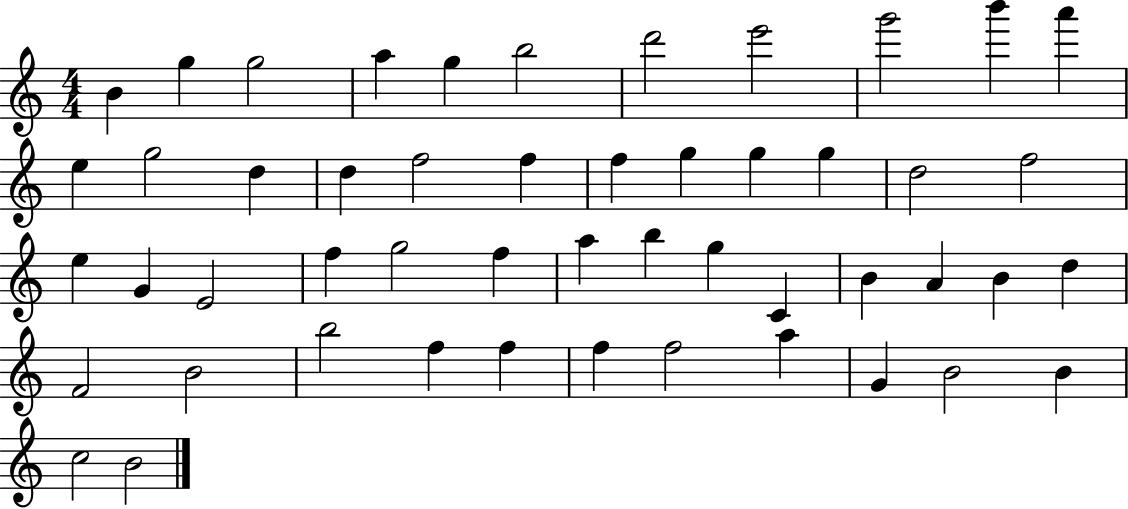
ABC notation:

X:1
T:
M:4/4
L:1/8
K:C
B2 g2 g4 | a2 g2 b4 | d'4 e'4 | g'4 b'2 a'2 |
e2 g4 d2 | d2 f4 f2 | f2 g2 g2 g2 | d4 f4 |
e2 G2 E4 | f2 g4 f2 | a2 b2 g2 C2 | B2 A2 B2 d2 |
F4 B4 | b4 f2 f2 | f2 f4 a2 | G2 B4 B2 |
c4 B4 |]